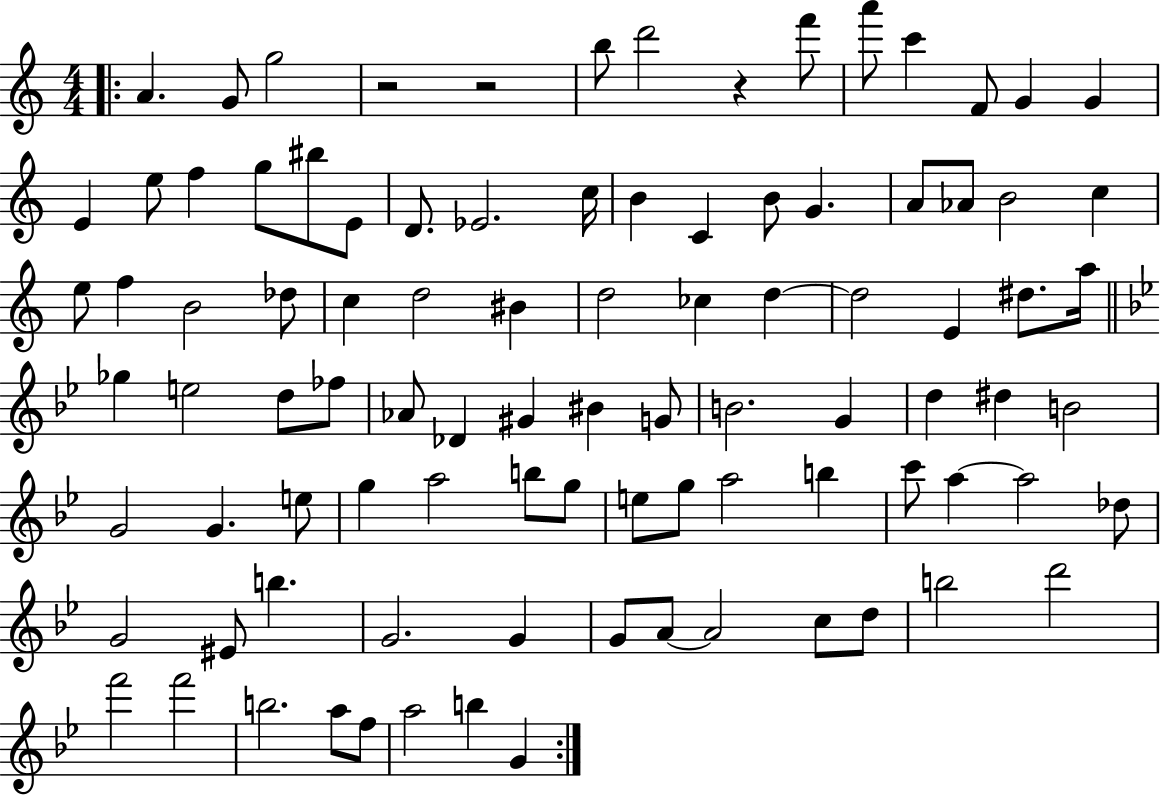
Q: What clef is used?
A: treble